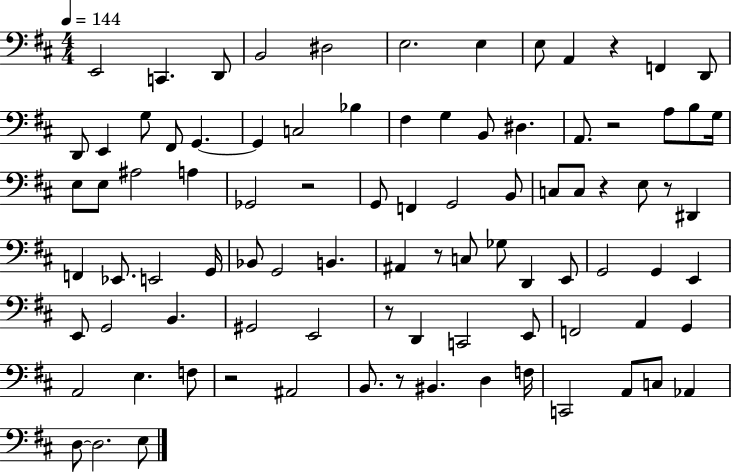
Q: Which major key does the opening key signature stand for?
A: D major